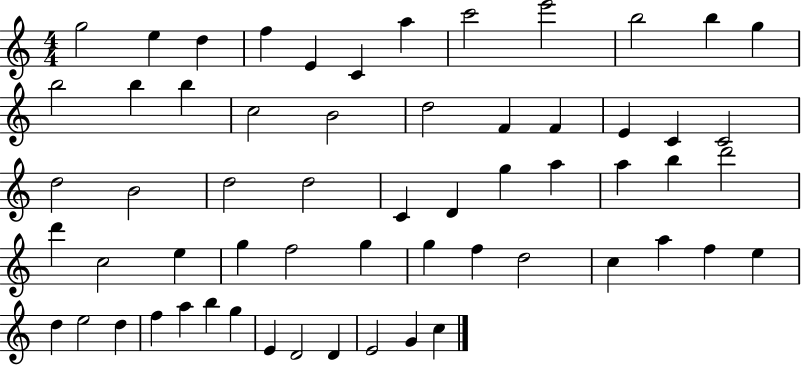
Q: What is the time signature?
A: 4/4